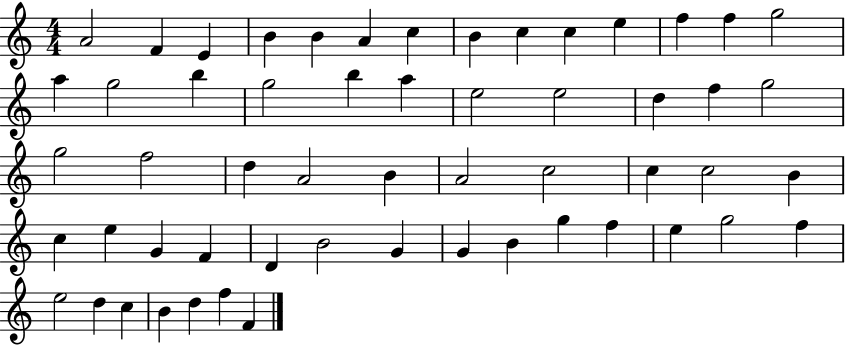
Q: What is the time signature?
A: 4/4